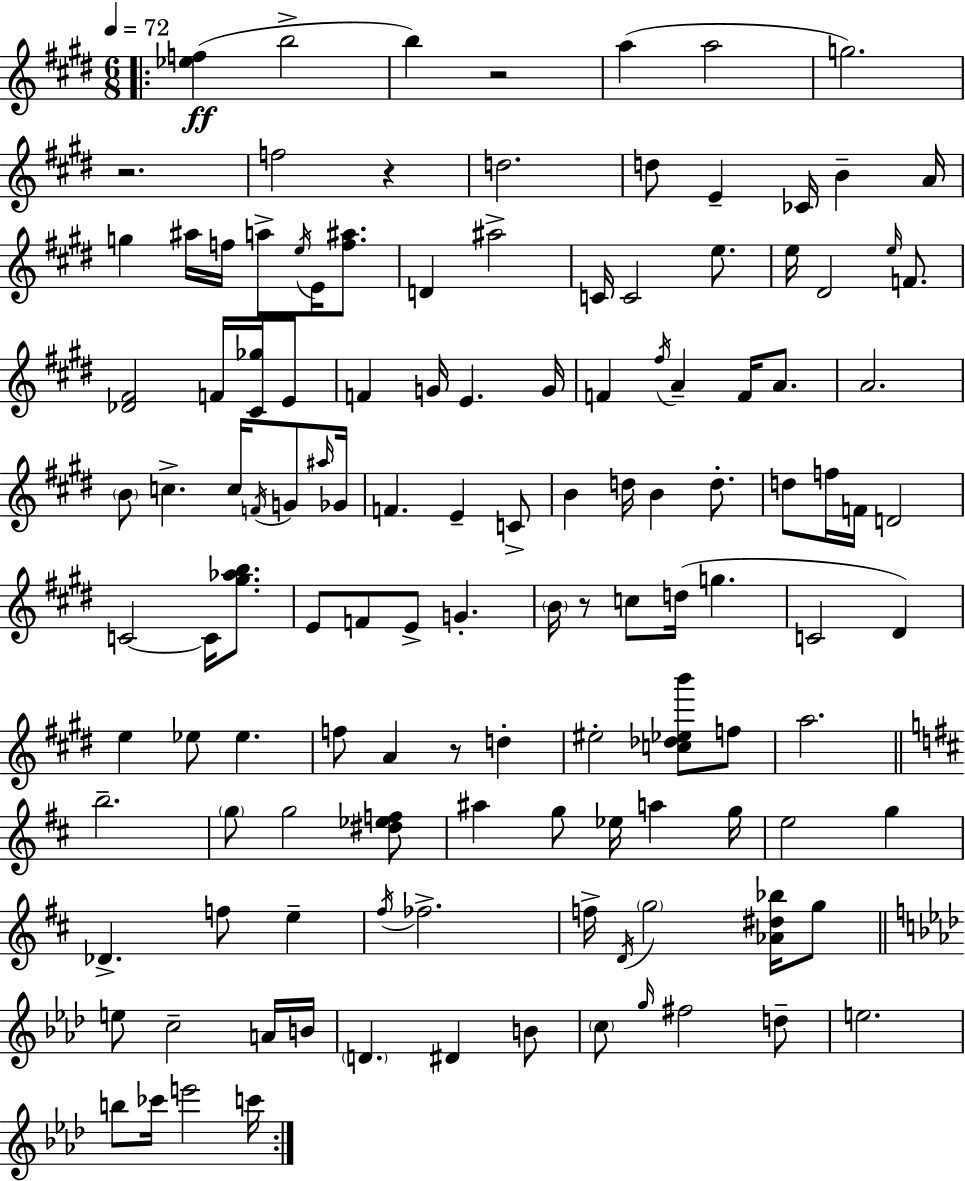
{
  \clef treble
  \numericTimeSignature
  \time 6/8
  \key e \major
  \tempo 4 = 72
  \repeat volta 2 { \bar ".|:" <ees'' f''>4(\ff b''2-> | b''4) r2 | a''4( a''2 | g''2.) | \break r2. | f''2 r4 | d''2. | d''8 e'4-- ces'16 b'4-- a'16 | \break g''4 ais''16 f''16 a''8-> \acciaccatura { e''16 } e'16 <f'' ais''>8. | d'4 ais''2-> | c'16 c'2 e''8. | e''16 dis'2 \grace { e''16 } f'8. | \break <des' fis'>2 f'16 <cis' ges''>16 e'8 | f'4 g'16 e'4. g'16 | f'4 \acciaccatura { fis''16 } a'4-- f'16 a'8. | a'2. | \break \parenthesize b'8 c''4.-> c''16 \acciaccatura { f'16 } g'8 \grace { ais''16 } ges'16 | f'4. e'4-- c'8-> | b'4 d''16 b'4 d''8.-. | d''8 f''16 f'16 d'2 | \break c'2~ c'16 <gis'' aes'' b''>8. | e'8 f'8 e'8-> g'4.-. | \parenthesize b'16 r8 c''8 d''16( g''4. | c'2 dis'4) | \break e''4 ees''8 ees''4. | f''8 a'4 r8 d''4-. | eis''2-. <c'' des'' ees'' b'''>8 f''8 | a''2. | \break \bar "||" \break \key d \major b''2.-- | \parenthesize g''8 g''2 <dis'' ees'' f''>8 | ais''4 g''8 ees''16 a''4 g''16 | e''2 g''4 | \break des'4.-> f''8 e''4-- | \acciaccatura { fis''16 } fes''2.-> | f''16-> \acciaccatura { d'16 } \parenthesize g''2 <aes' dis'' bes''>16 g''8 | \bar "||" \break \key f \minor e''8 c''2-- a'16 b'16 | \parenthesize d'4. dis'4 b'8 | \parenthesize c''8 \grace { g''16 } fis''2 d''8-- | e''2. | \break b''8 ces'''16 e'''2 c'''16 | }
}